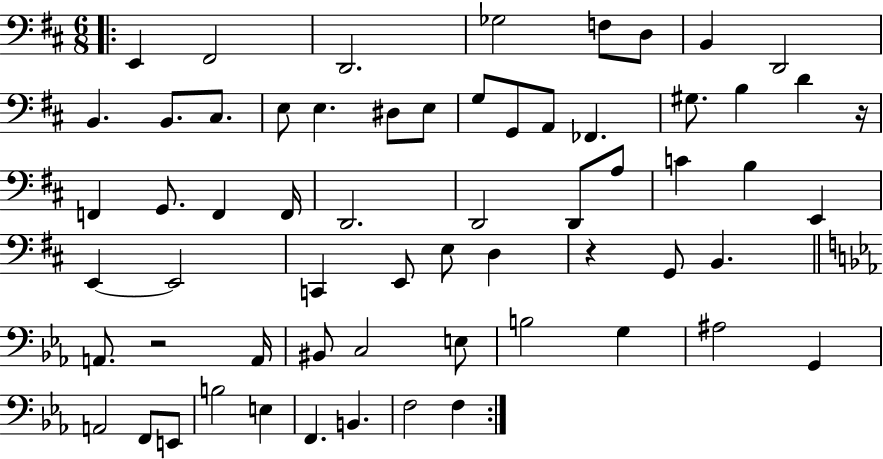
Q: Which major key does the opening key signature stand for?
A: D major